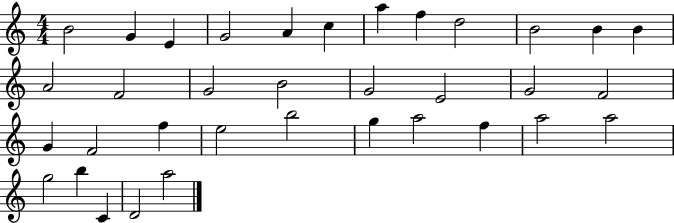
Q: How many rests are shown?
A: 0